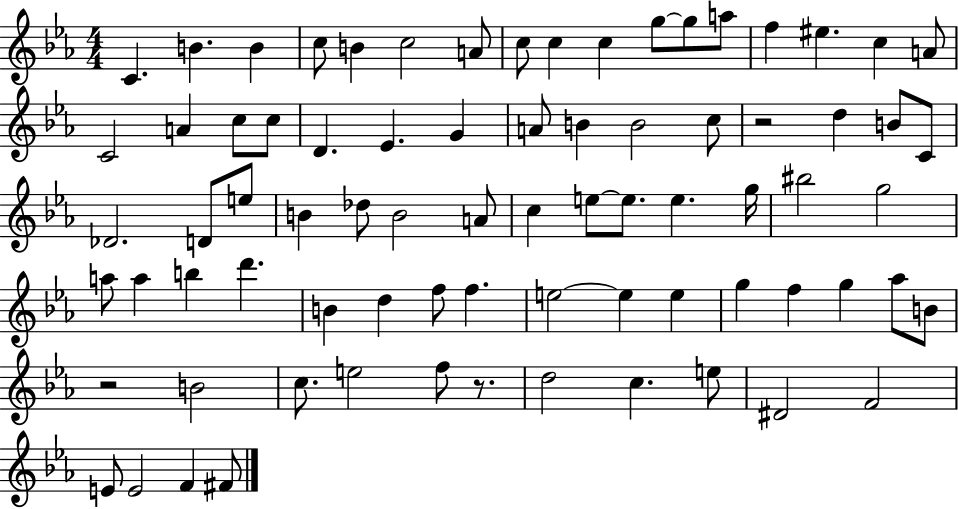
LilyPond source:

{
  \clef treble
  \numericTimeSignature
  \time 4/4
  \key ees \major
  c'4. b'4. b'4 | c''8 b'4 c''2 a'8 | c''8 c''4 c''4 g''8~ g''8 a''8 | f''4 eis''4. c''4 a'8 | \break c'2 a'4 c''8 c''8 | d'4. ees'4. g'4 | a'8 b'4 b'2 c''8 | r2 d''4 b'8 c'8 | \break des'2. d'8 e''8 | b'4 des''8 b'2 a'8 | c''4 e''8~ e''8. e''4. g''16 | bis''2 g''2 | \break a''8 a''4 b''4 d'''4. | b'4 d''4 f''8 f''4. | e''2~ e''4 e''4 | g''4 f''4 g''4 aes''8 b'8 | \break r2 b'2 | c''8. e''2 f''8 r8. | d''2 c''4. e''8 | dis'2 f'2 | \break e'8 e'2 f'4 fis'8 | \bar "|."
}